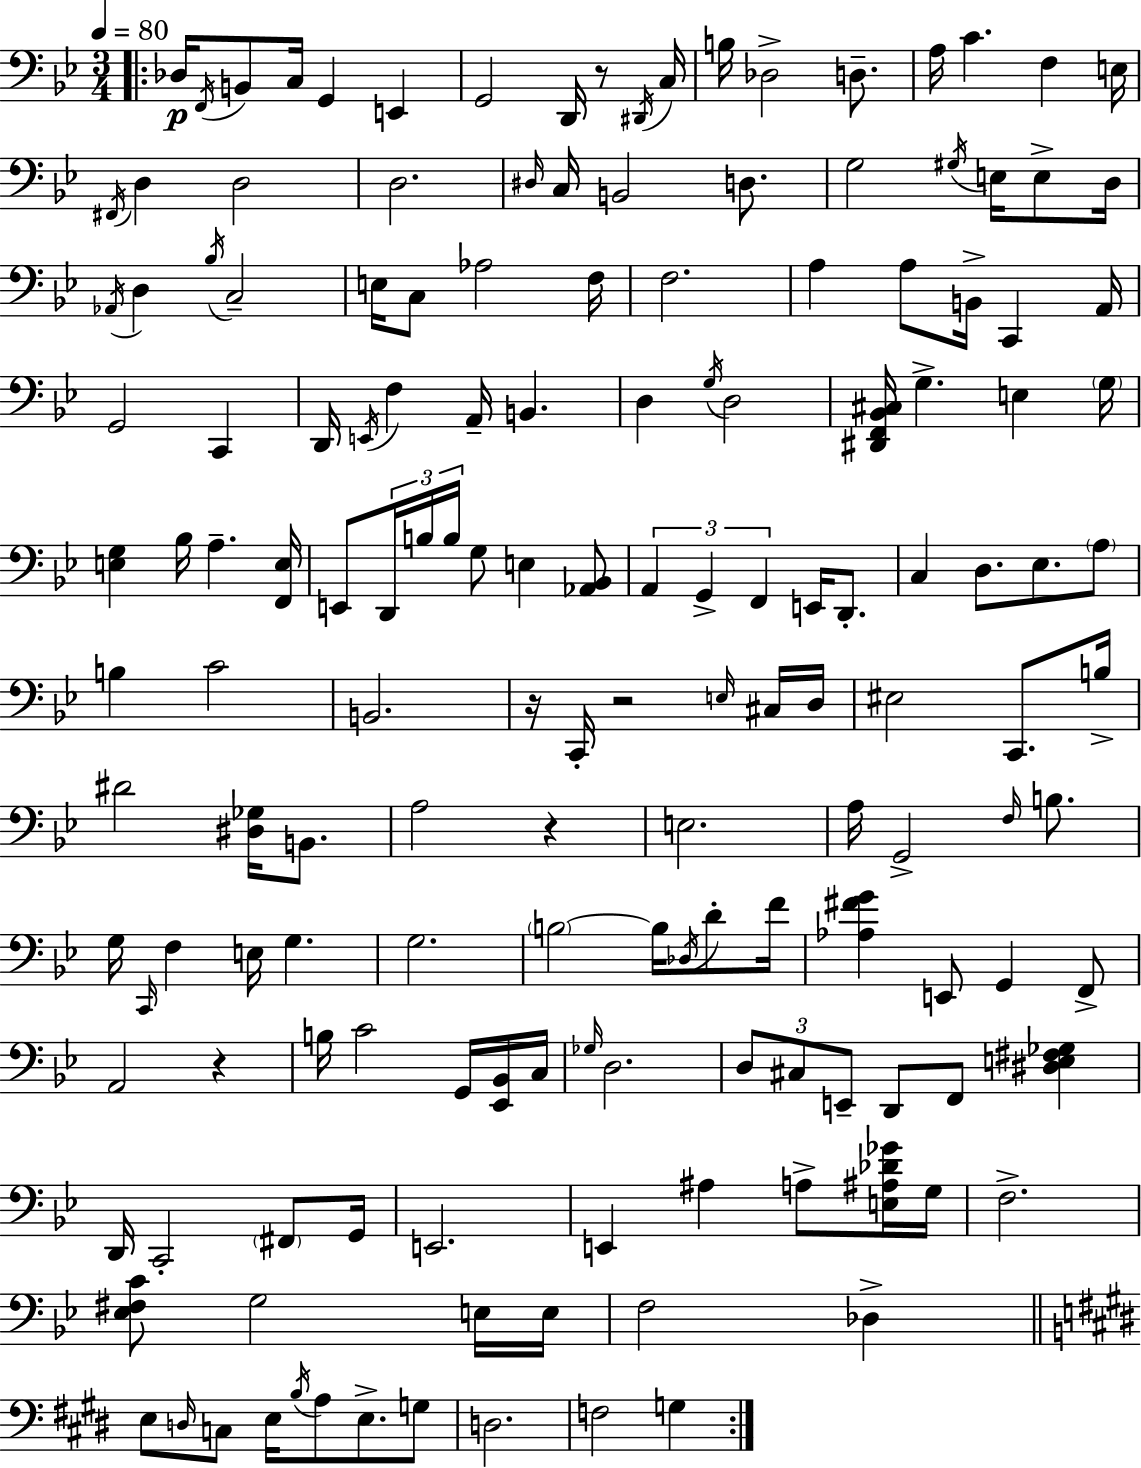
X:1
T:
M:3/4
L:1/8
Q:1/4=80
K:Gm clef=bass
|: !p!_D,/2 {/F,,/2} =B,, C,/2 G,,2 =E,,2 | G,,4 D,,/2 z {/^D,,/2} C,/2 | =B,/2 !accent!_D,4 !tenuto!=D,3/2 | A,/2 C3 F,2 =E,/2 |
{/^F,,/2} D,2 D,4 | D,6 | {^D,/2} C,/2 =B,,4 =D,3/2 | G,4 {/^G,/2} =E,/2 !accent!=E, D,/2 |
{/_A,,/2} D,2 {/B,/2} !tenuto!C,4 | =E,/2 C, _A,4 F,/2 | F,6 | A,2 A, !accent!=B,,/2 C,,2 A,,/2 |
G,,4 C,,2 | D,,/2 {/=E,,/2} F,2 !tenuto!A,,/2 =B,,3 | D,2 {/G,/2} D,4 | [^D,,F,,B,,^C,]/2 !accent!G,3 =E,2 G,/2 |
[=E,G,]2 B,/2 !tenuto!A,3 [F,,=E,]/2 | =E,, (3D,,/2 =B,/2 =B,/2 G, =E,2 [_A,,_B,,] | (3A,,2 !accent!G,,2 F,,2 =E,,/2 .D,,3/2 | C,2 D,3/2 E,3/2 A, |
=B,2 C4 | =B,,6 | z/2 .C,,/2 z4 {=E,/2} ^C,/2 D,/2 | ^E,4 C,,3/2 !accent!=B,/2 |
^D4 [^D,_G,]/2 =B,,3/2 | A,4 z2 | =E,6 | A,/2 !accent!G,,4 {F,/2} =B,3/2 |
G,/2 {C,,/2} F,2 =E,/2 G,3 | G,6 | =B,4- =B,/2 {/_D,/2} .=D F/2 | [_A,^FG]2 =E,, G,,2 !accent!=F,, |
A,,4 z2 | =B,/2 C4 G,,/2 [E,,_B,,]/2 C,/2 | {_G,/2} D,6 | (3D, ^C, !tenuto!=E,, D,, F,, [^D,=E,^F,_G,]2 |
D,,/2 .C,,4 ^F,, G,,/2 | =E,,6 | =E,,2 ^A,2 !accent!=A, [=E,^A,_D_G]/2 =G,/2 | !accent!F,6 |
[E,^F,C] G,4 =E,/2 =E,/2 | F,4 !accent!_D,2 ||
K:E clef=bass
E, {=D,/2} =C, E,/2 {/B,/2} A, !accent!E,3/2 =G, | =D,6 | =F,4 =G,2 :|